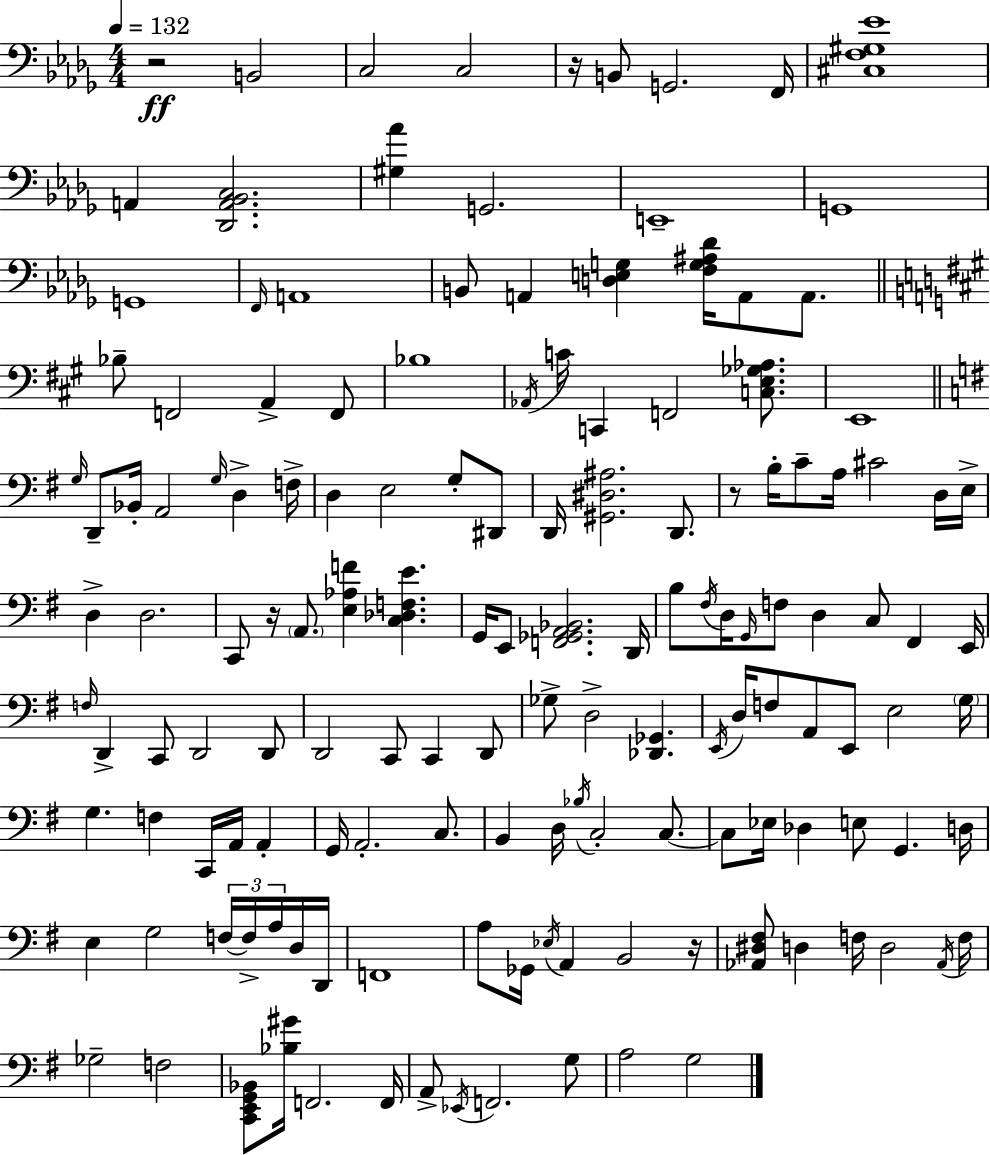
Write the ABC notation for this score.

X:1
T:
M:4/4
L:1/8
Q:1/4=132
K:Bbm clef=bass
!ff!z4 =B,,4 | C,4 C,4 | z/2 =B,, =G,,6 F,,/2 | [^C,F,^G,E]8 |
=A,,2 [D,,=A,,B,,C,]6 | [^G,A]2 =G,,6 | !tenuto!=E,,8 | =G,,8 |
=G,,8 | {F,,/2} =A,,8 | =B,, =A,,2 [=D,=E,=G,]2 [F,=G,^A,_D]/2 =A,, =A,,3/2 ||
K:A clef=bass
!tenuto!_B, =F,,4 !accent!A,,2 =F,, | _B,8 | {/_A,,/2} =C/2 =C,,2 =F,,4 [=C,E,_G,_A,]3/2 | E,,8 ||
K:G clef=bass
{G,/2} !tenuto!D,, ._B,,/2 A,,4 {G,/2} !accent!D,2 !accent!=F,/2 | D,2 E,4 .G, ^D,, | D,,/2 [^G,,^D,^A,]6 =D,,3/2 | z .B,/2 !tenuto!C A,/2 ^C4 D,/2 !accent!E,/2 |
!accent!D,2 D,6 | C,, z/2 A,,3/2 [E,_A,=F]2 [C,_D,=F,E]3 | G,,/2 E,, [=F,,_G,,A,,_B,,]6 D,,/2 | B, {/F,/2} D,/2 {G,,/2} =F, D,2 C, ^F,,2 E,,/2 |
{=F,/2} !accent!D,,2 C,, D,,4 D,, | D,,4 C,, C,,2 D,, | !accent!_G, !accent!D,4 [_D,,_G,,]3 | {/E,,/2} D,/2 =F, A,, E,, E,4 G,/2 |
G,3 =F,2 C,,/2 A,,/2 .A,,2 | G,,/2 .A,,6 C,3/2 | B,,2 D,/2 {/_B,/2} .C,4 C,3/2- | C, _E,/2 _D,2 =E, G,,3 =D,/2 |
E,2 G,4 (3=F,/2- !accent!=F,/2 A,/2 D,/2 D,,/2 | =F,,8 | A, _G,,/2 {/_E,/2} A,,2 B,,4 z/2 | [_A,,^D,F,] =D,2 =F,/2 =D,4 {/_A,,/2} =F,/2 |
!tenuto!_G,4 =F,4 | [C,,E,,G,,_B,,] [_B,^G]/2 =F,,6 =F,,/2 | !accent!A,, {/_E,,/2} =F,,6 G, | A,4 G,4 |]